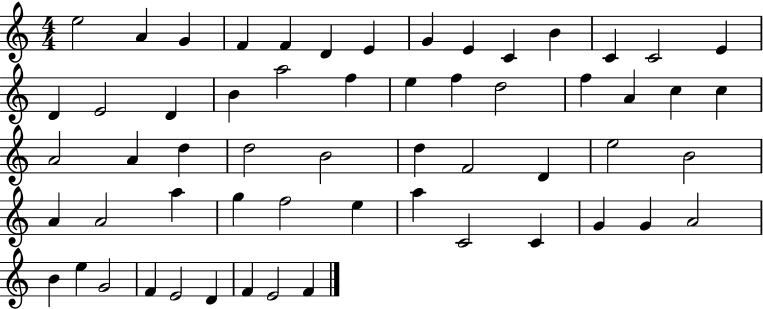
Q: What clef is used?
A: treble